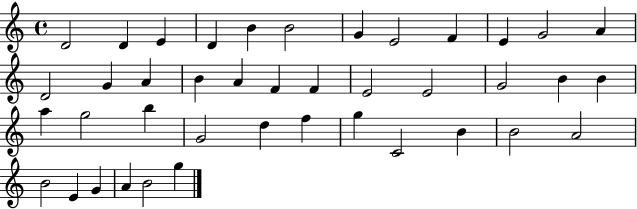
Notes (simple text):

D4/h D4/q E4/q D4/q B4/q B4/h G4/q E4/h F4/q E4/q G4/h A4/q D4/h G4/q A4/q B4/q A4/q F4/q F4/q E4/h E4/h G4/h B4/q B4/q A5/q G5/h B5/q G4/h D5/q F5/q G5/q C4/h B4/q B4/h A4/h B4/h E4/q G4/q A4/q B4/h G5/q